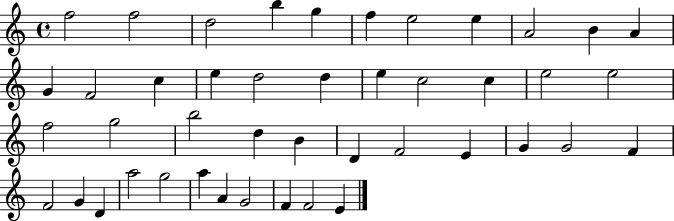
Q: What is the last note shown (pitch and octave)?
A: E4